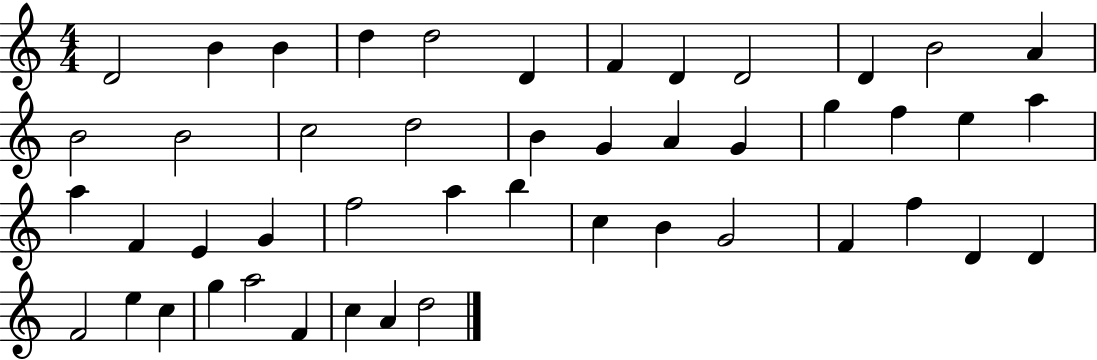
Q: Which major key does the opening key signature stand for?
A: C major